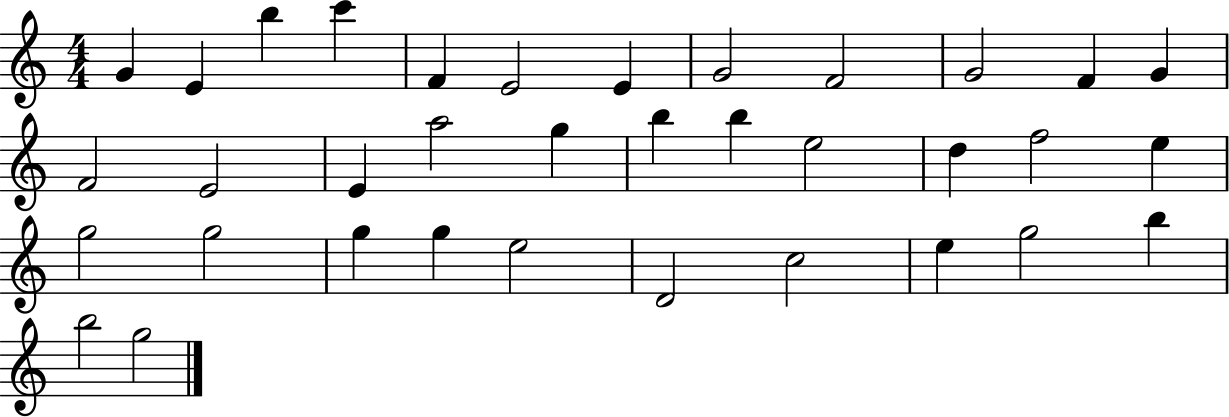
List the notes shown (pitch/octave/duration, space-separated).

G4/q E4/q B5/q C6/q F4/q E4/h E4/q G4/h F4/h G4/h F4/q G4/q F4/h E4/h E4/q A5/h G5/q B5/q B5/q E5/h D5/q F5/h E5/q G5/h G5/h G5/q G5/q E5/h D4/h C5/h E5/q G5/h B5/q B5/h G5/h